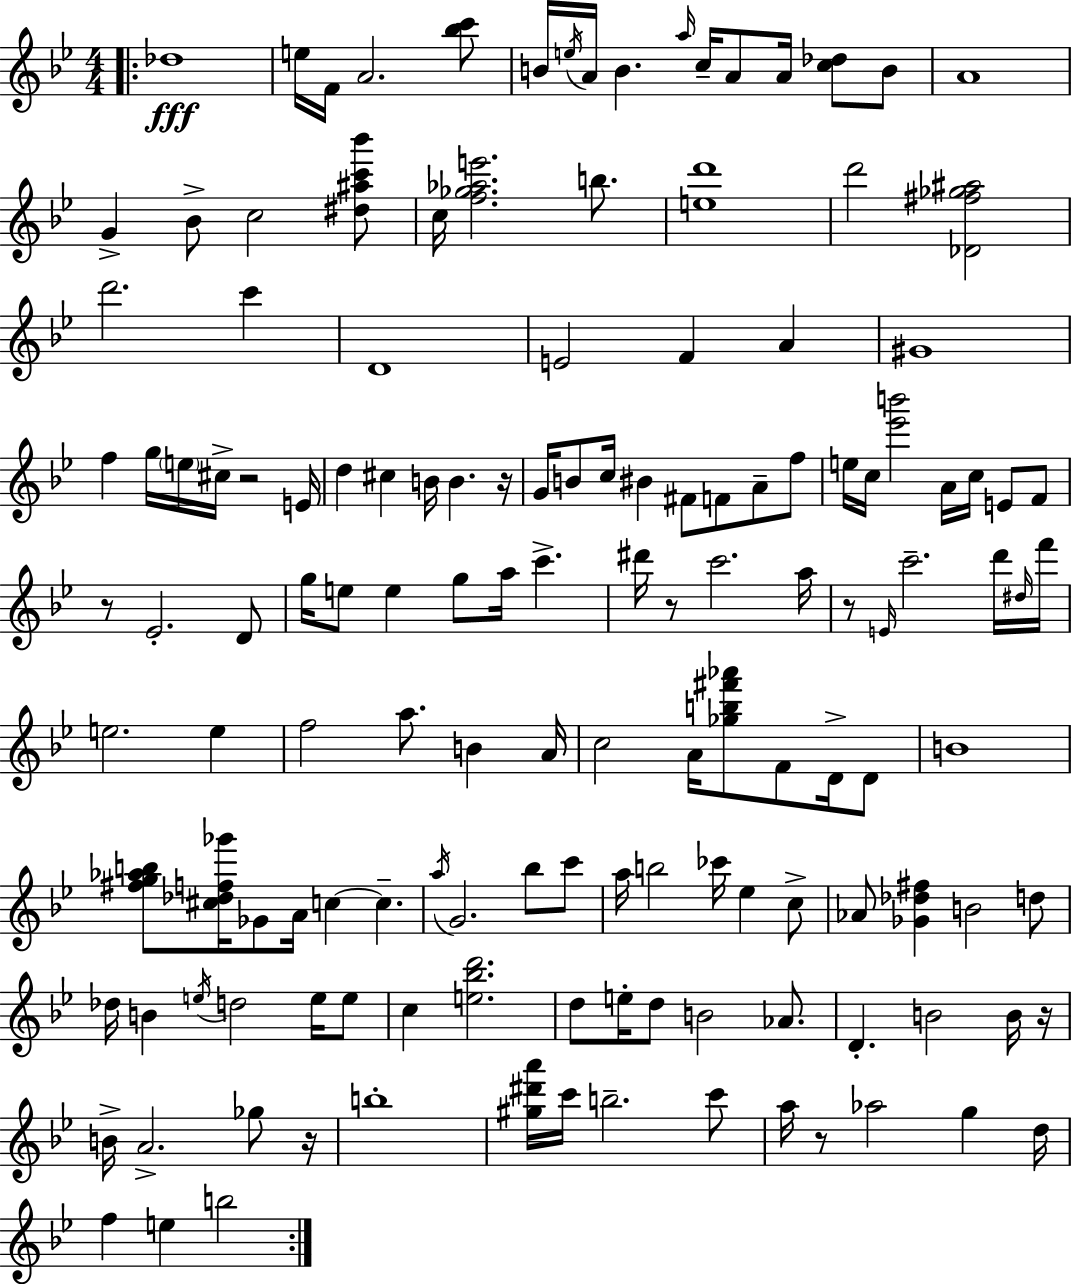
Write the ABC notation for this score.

X:1
T:
M:4/4
L:1/8
K:Gm
|: !fff!_d8 | =e/2 F/2 A6 [bc'] | =B/2 {/=e/2} A/2 =B3 {a/2} !tenuto!c/2 A A/2 [c_d] =B | A8 |
!accent!G2 !accent!B c4 [^d^ac'b'] | c/2 [f_g_a=e']6 =b3/2 | [=ed']8 | d'4 [_D^f_g^a]4 |
d'6 c'2 | D8 | =E4 F2 A2 | ^G8 |
f2 g/2 =e/2 !accent!^c/2 z4 =E/2 | d2 ^c2 =B/2 =B3 z/2 | G/2 =B c/2 ^B2 ^F =F !tenuto!A =f | =e/2 c/2 [_e'=b']4 A/2 c/2 =E F |
z .E6 D | g/2 =e =e2 g a/2 !accent!c'3 | ^d'/2 z c'6 a/2 | z {=E/2} !tenuto!c'6 d'/2 {^d/2} f'/2 |
=e6 =e2 | f4 a3/2 =B2 A/2 | c4 A/2 [_g=b^f'_a'] =F !accent!D/2 D | =B8 |
[^fg_a=b] [^c_d=f_g']/2 _G =A/2 =c2- !tenuto!=c3 | {/a/2} G6 b c' | a/2 =b4 _c'/2 e2 !accent!=c | _A [_G_d^f]2 =B4 =d |
_d/2 =B2 {/=e/2} =d4 =e/2 =e | c2 [=ebd']6 | d .=e/2 d =B4 _A3/2 | .D3 =B4 =B/2 z/2 |
!accent!=B/2 !accent!A6 _g z/2 | .=b8 | [^g^d'a']/2 c'/2 !tenuto!=b6 c' | a/2 z _a4 g2 d/2 |
f2 =e2 =b4 :|